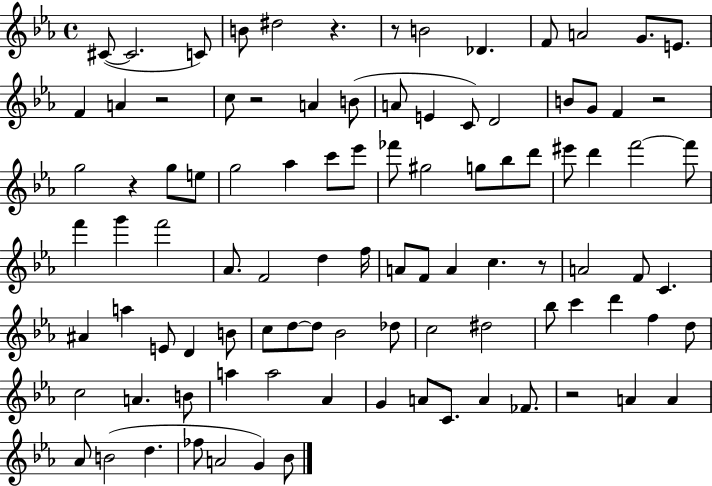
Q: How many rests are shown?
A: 8